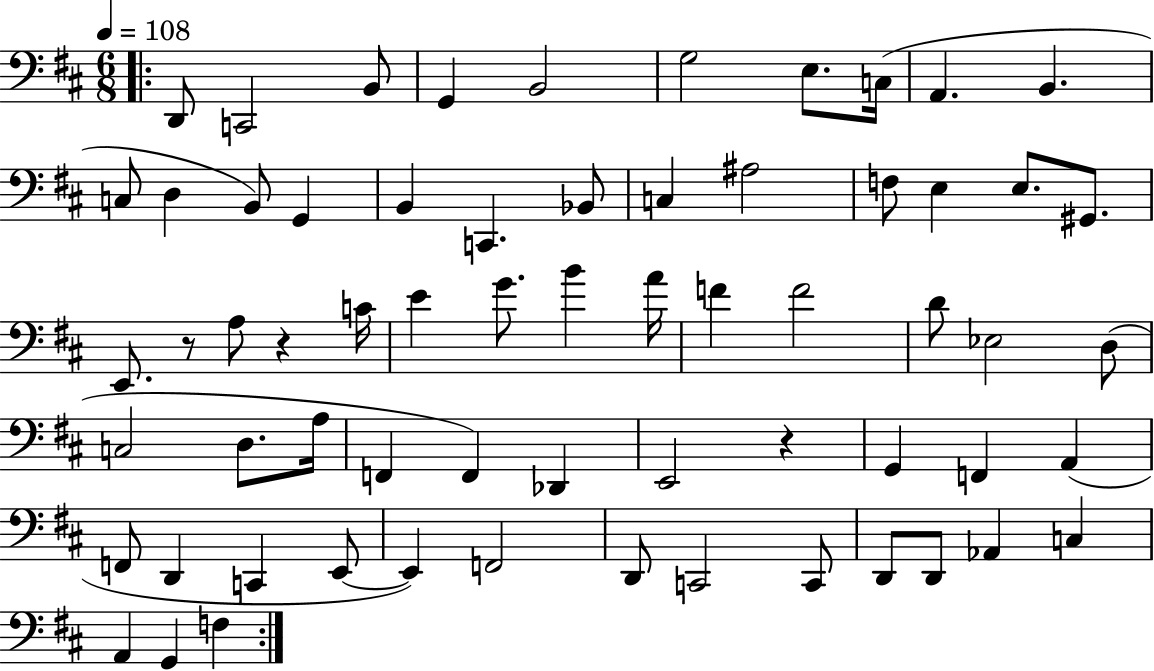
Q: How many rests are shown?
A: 3